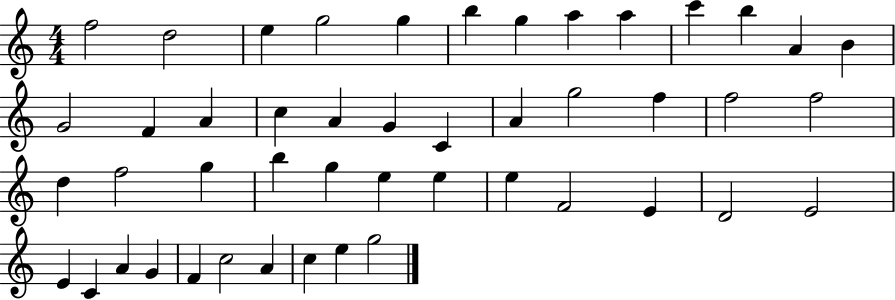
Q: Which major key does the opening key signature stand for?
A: C major